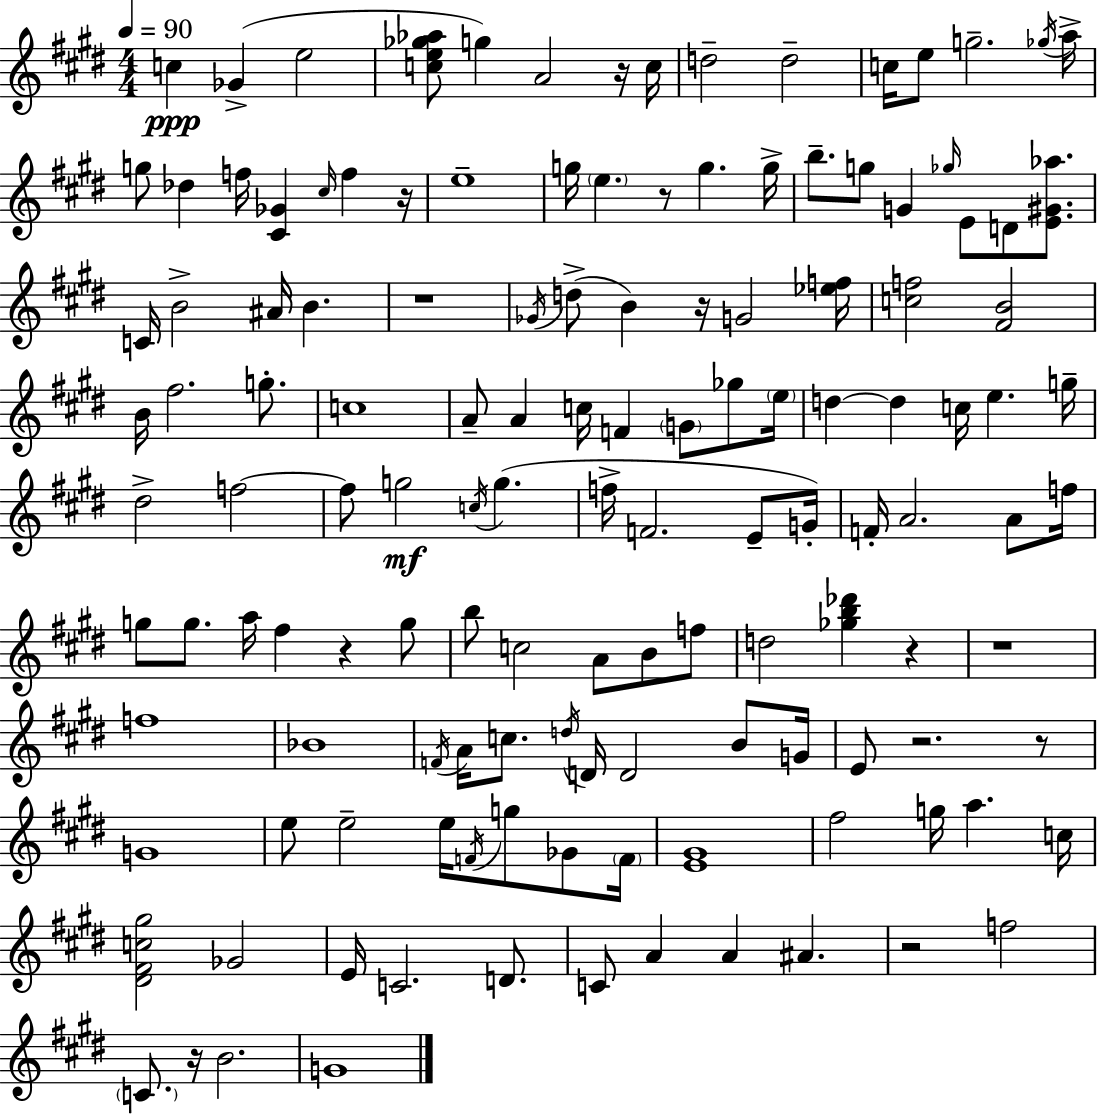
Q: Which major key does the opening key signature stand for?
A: E major